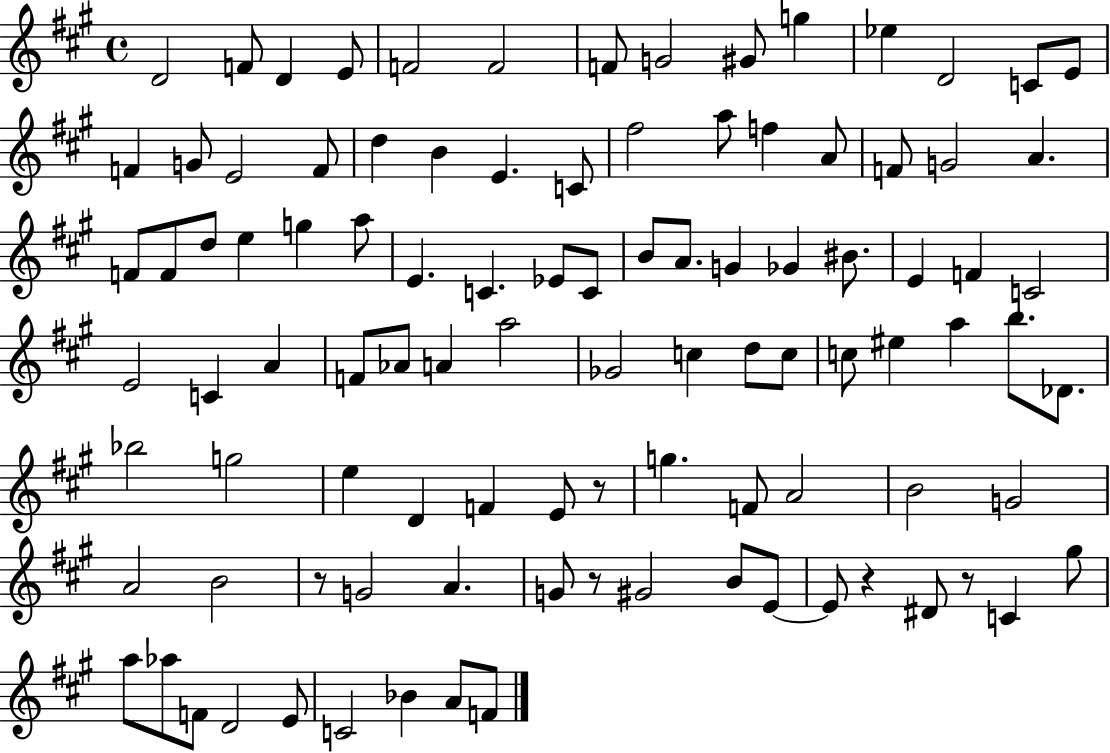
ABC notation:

X:1
T:
M:C
L:1/8
K:A
D4 =F D2 E | =F4 =F4 | =F =G4 ^G =g2 | _e2 D4 =C =E |
=F2 =G E4 =F | d2 B2 E3 =C | f4 a =f2 A | =F =G4 A3 |
=F =F d e2 =g2 a | E3 =C3 _E =C | B A3/2 =G2 _G2 ^B3/2 | E2 =F2 =C4 |
E4 =C2 A2 | =F _A =A2 =a4 | _G4 =c2 d =c | =c ^e2 a2 b3/2 _D3/2 |
_b4 =g4 | e2 D2 =F2 E z | =g3 =F A4 | B4 =G4 |
A4 B4 | z =G4 A3 | =G z ^G4 B E- | E z2 ^D z =C2 g |
a _a =F D4 E | =C4 _B2 A =F |]